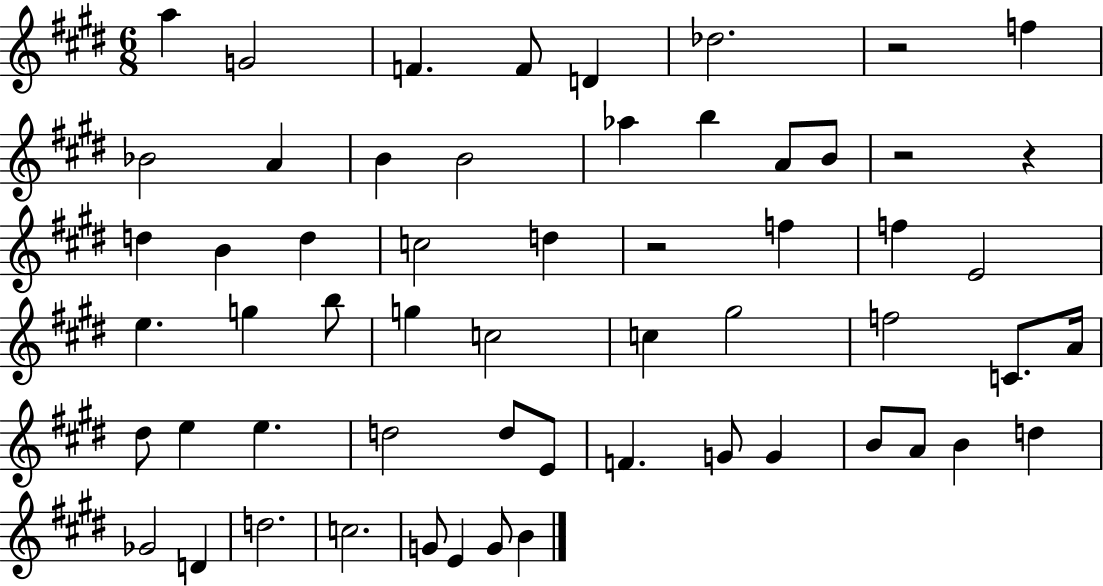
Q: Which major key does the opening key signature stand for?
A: E major